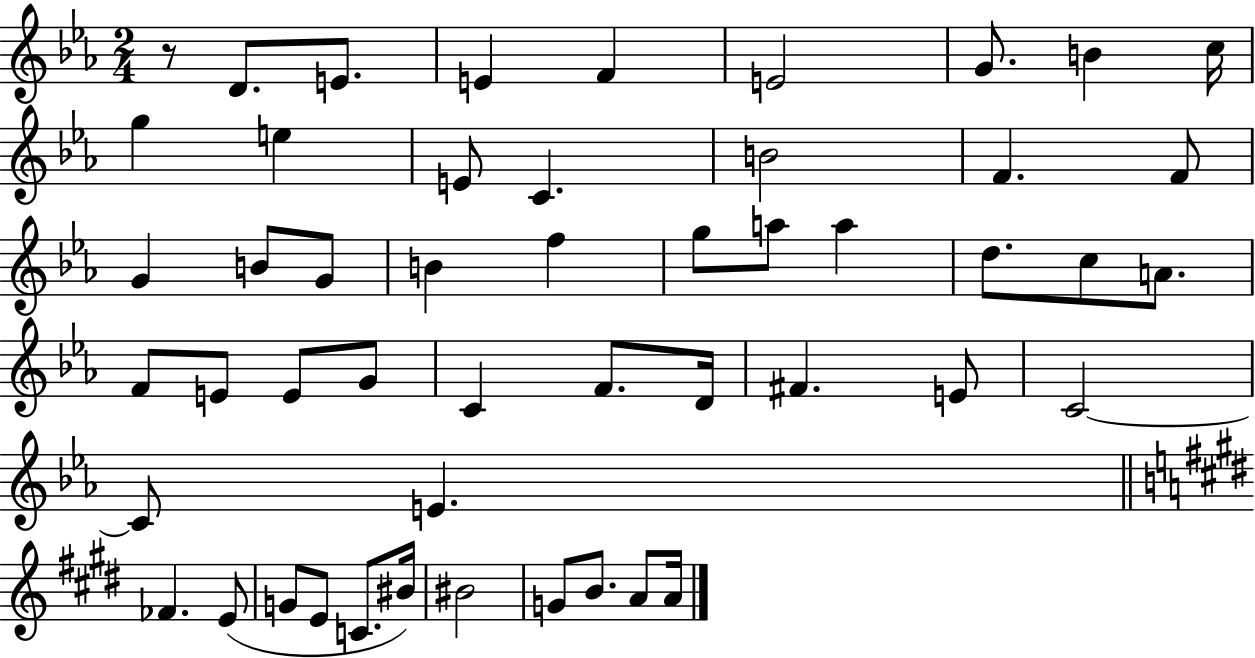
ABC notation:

X:1
T:
M:2/4
L:1/8
K:Eb
z D3/2 =E3/2 | =E2 F2 | =E4 | G3/2 =B2 c/2 |
g2 =e2 | =E C3 | =B4 | F3 F |
G2 =B G | =B2 f2 | g =a =a2 | d3/2 c =A3/2 |
F =E =E G | C2 F3/2 D/2 | ^F3 =E | C4- |
C =E3 ||
K:E
_F3 (E | =G E =C3/2 ^B/2) | ^B4 | =G B3/2 A A/2 |]